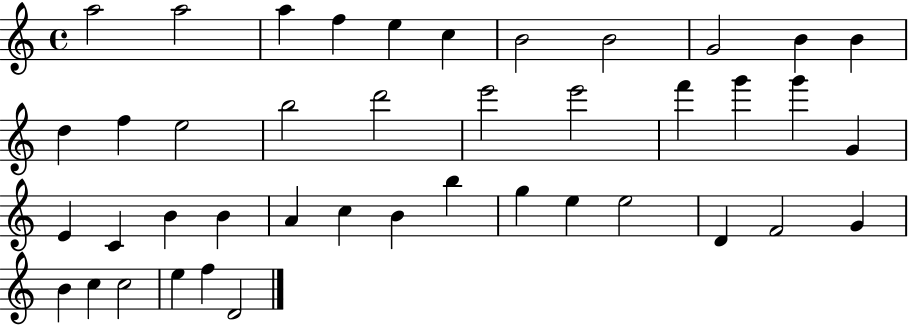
{
  \clef treble
  \time 4/4
  \defaultTimeSignature
  \key c \major
  a''2 a''2 | a''4 f''4 e''4 c''4 | b'2 b'2 | g'2 b'4 b'4 | \break d''4 f''4 e''2 | b''2 d'''2 | e'''2 e'''2 | f'''4 g'''4 g'''4 g'4 | \break e'4 c'4 b'4 b'4 | a'4 c''4 b'4 b''4 | g''4 e''4 e''2 | d'4 f'2 g'4 | \break b'4 c''4 c''2 | e''4 f''4 d'2 | \bar "|."
}